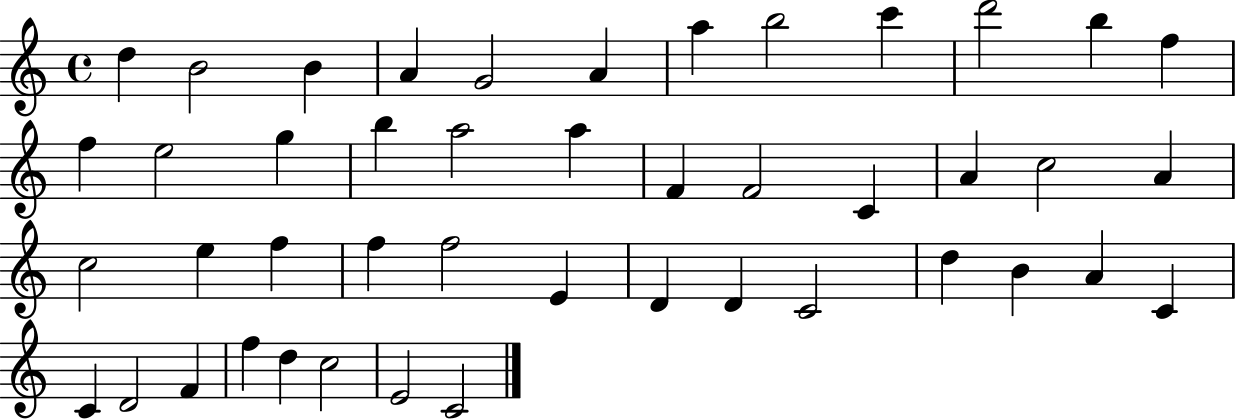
X:1
T:
M:C
L:1/8
K:C
d2 B4 B2 | A2 G4 A2 | a2 b4 c'2 | d'4 b2 f2 |
f2 e4 g2 | b2 a4 a2 | F2 F4 C2 | A2 c4 A2 |
c4 e2 f2 | f2 f4 E2 | D2 D2 C4 | d2 B2 A2 C2 |
C2 D4 F2 | f2 d2 c4 | E4 C4 |]